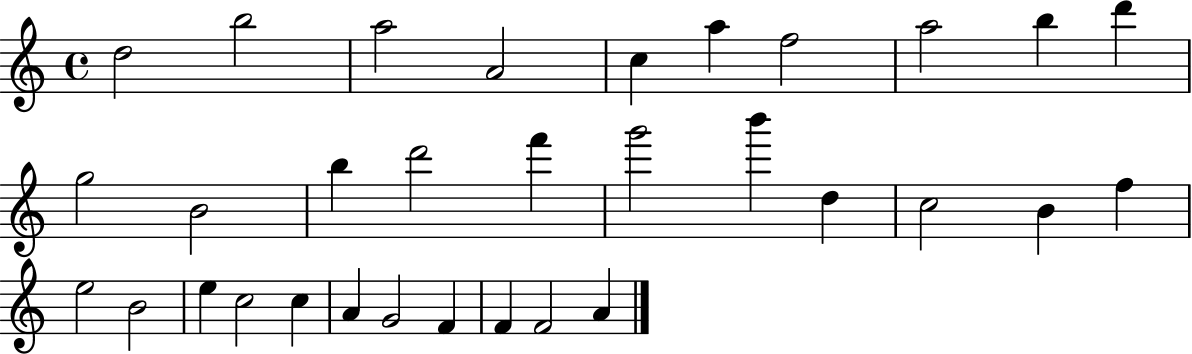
{
  \clef treble
  \time 4/4
  \defaultTimeSignature
  \key c \major
  d''2 b''2 | a''2 a'2 | c''4 a''4 f''2 | a''2 b''4 d'''4 | \break g''2 b'2 | b''4 d'''2 f'''4 | g'''2 b'''4 d''4 | c''2 b'4 f''4 | \break e''2 b'2 | e''4 c''2 c''4 | a'4 g'2 f'4 | f'4 f'2 a'4 | \break \bar "|."
}